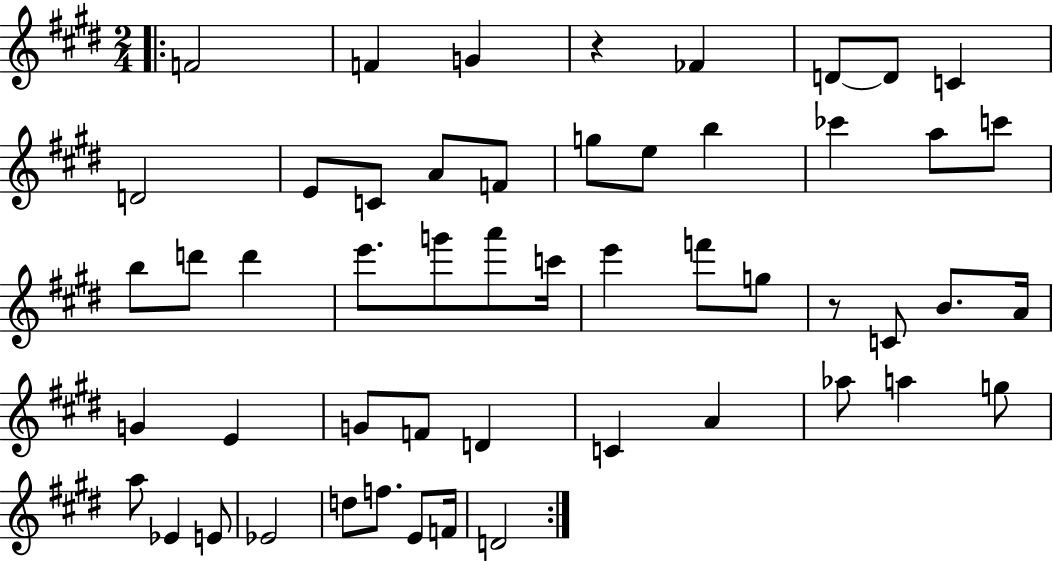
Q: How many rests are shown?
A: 2